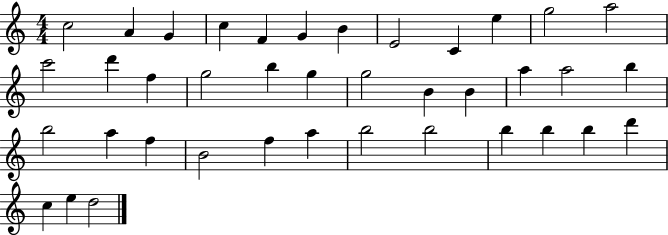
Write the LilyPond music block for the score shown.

{
  \clef treble
  \numericTimeSignature
  \time 4/4
  \key c \major
  c''2 a'4 g'4 | c''4 f'4 g'4 b'4 | e'2 c'4 e''4 | g''2 a''2 | \break c'''2 d'''4 f''4 | g''2 b''4 g''4 | g''2 b'4 b'4 | a''4 a''2 b''4 | \break b''2 a''4 f''4 | b'2 f''4 a''4 | b''2 b''2 | b''4 b''4 b''4 d'''4 | \break c''4 e''4 d''2 | \bar "|."
}